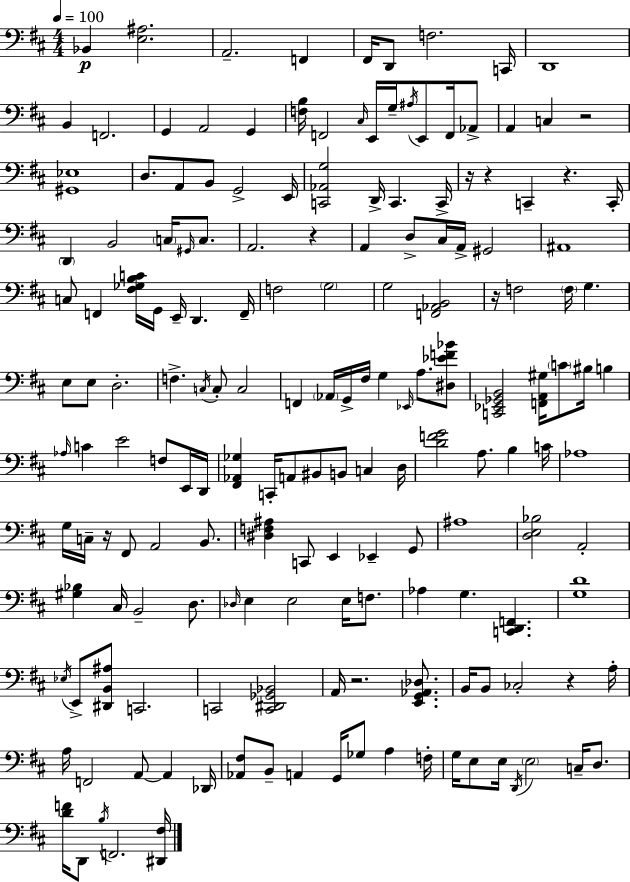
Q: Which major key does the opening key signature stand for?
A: D major